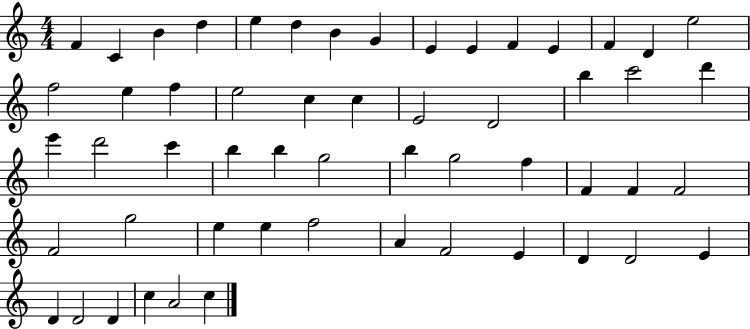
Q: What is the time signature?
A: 4/4